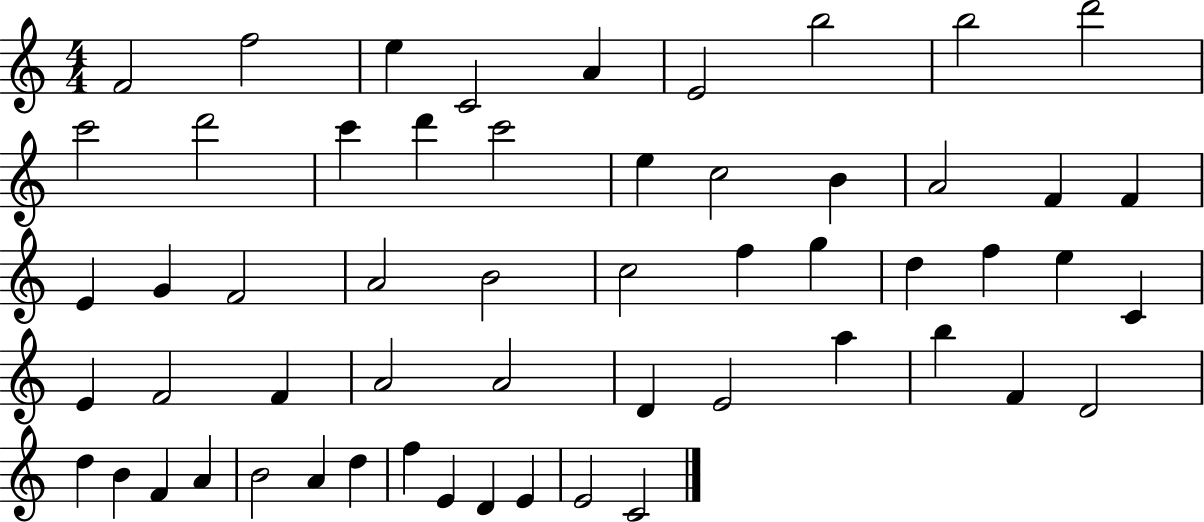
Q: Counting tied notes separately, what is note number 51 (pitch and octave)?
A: F5